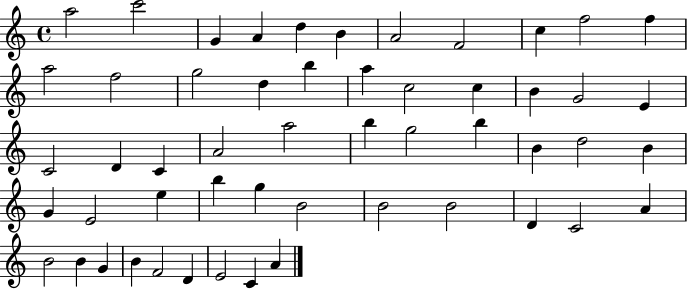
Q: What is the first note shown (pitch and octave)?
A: A5